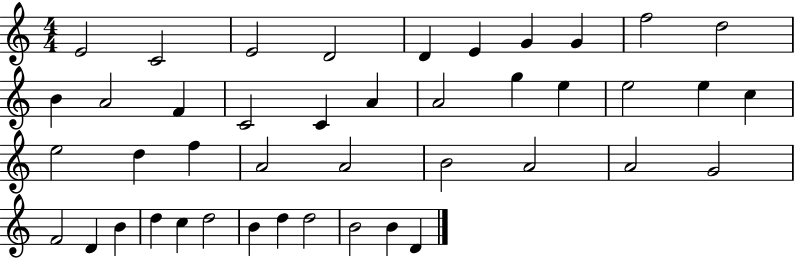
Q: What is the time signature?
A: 4/4